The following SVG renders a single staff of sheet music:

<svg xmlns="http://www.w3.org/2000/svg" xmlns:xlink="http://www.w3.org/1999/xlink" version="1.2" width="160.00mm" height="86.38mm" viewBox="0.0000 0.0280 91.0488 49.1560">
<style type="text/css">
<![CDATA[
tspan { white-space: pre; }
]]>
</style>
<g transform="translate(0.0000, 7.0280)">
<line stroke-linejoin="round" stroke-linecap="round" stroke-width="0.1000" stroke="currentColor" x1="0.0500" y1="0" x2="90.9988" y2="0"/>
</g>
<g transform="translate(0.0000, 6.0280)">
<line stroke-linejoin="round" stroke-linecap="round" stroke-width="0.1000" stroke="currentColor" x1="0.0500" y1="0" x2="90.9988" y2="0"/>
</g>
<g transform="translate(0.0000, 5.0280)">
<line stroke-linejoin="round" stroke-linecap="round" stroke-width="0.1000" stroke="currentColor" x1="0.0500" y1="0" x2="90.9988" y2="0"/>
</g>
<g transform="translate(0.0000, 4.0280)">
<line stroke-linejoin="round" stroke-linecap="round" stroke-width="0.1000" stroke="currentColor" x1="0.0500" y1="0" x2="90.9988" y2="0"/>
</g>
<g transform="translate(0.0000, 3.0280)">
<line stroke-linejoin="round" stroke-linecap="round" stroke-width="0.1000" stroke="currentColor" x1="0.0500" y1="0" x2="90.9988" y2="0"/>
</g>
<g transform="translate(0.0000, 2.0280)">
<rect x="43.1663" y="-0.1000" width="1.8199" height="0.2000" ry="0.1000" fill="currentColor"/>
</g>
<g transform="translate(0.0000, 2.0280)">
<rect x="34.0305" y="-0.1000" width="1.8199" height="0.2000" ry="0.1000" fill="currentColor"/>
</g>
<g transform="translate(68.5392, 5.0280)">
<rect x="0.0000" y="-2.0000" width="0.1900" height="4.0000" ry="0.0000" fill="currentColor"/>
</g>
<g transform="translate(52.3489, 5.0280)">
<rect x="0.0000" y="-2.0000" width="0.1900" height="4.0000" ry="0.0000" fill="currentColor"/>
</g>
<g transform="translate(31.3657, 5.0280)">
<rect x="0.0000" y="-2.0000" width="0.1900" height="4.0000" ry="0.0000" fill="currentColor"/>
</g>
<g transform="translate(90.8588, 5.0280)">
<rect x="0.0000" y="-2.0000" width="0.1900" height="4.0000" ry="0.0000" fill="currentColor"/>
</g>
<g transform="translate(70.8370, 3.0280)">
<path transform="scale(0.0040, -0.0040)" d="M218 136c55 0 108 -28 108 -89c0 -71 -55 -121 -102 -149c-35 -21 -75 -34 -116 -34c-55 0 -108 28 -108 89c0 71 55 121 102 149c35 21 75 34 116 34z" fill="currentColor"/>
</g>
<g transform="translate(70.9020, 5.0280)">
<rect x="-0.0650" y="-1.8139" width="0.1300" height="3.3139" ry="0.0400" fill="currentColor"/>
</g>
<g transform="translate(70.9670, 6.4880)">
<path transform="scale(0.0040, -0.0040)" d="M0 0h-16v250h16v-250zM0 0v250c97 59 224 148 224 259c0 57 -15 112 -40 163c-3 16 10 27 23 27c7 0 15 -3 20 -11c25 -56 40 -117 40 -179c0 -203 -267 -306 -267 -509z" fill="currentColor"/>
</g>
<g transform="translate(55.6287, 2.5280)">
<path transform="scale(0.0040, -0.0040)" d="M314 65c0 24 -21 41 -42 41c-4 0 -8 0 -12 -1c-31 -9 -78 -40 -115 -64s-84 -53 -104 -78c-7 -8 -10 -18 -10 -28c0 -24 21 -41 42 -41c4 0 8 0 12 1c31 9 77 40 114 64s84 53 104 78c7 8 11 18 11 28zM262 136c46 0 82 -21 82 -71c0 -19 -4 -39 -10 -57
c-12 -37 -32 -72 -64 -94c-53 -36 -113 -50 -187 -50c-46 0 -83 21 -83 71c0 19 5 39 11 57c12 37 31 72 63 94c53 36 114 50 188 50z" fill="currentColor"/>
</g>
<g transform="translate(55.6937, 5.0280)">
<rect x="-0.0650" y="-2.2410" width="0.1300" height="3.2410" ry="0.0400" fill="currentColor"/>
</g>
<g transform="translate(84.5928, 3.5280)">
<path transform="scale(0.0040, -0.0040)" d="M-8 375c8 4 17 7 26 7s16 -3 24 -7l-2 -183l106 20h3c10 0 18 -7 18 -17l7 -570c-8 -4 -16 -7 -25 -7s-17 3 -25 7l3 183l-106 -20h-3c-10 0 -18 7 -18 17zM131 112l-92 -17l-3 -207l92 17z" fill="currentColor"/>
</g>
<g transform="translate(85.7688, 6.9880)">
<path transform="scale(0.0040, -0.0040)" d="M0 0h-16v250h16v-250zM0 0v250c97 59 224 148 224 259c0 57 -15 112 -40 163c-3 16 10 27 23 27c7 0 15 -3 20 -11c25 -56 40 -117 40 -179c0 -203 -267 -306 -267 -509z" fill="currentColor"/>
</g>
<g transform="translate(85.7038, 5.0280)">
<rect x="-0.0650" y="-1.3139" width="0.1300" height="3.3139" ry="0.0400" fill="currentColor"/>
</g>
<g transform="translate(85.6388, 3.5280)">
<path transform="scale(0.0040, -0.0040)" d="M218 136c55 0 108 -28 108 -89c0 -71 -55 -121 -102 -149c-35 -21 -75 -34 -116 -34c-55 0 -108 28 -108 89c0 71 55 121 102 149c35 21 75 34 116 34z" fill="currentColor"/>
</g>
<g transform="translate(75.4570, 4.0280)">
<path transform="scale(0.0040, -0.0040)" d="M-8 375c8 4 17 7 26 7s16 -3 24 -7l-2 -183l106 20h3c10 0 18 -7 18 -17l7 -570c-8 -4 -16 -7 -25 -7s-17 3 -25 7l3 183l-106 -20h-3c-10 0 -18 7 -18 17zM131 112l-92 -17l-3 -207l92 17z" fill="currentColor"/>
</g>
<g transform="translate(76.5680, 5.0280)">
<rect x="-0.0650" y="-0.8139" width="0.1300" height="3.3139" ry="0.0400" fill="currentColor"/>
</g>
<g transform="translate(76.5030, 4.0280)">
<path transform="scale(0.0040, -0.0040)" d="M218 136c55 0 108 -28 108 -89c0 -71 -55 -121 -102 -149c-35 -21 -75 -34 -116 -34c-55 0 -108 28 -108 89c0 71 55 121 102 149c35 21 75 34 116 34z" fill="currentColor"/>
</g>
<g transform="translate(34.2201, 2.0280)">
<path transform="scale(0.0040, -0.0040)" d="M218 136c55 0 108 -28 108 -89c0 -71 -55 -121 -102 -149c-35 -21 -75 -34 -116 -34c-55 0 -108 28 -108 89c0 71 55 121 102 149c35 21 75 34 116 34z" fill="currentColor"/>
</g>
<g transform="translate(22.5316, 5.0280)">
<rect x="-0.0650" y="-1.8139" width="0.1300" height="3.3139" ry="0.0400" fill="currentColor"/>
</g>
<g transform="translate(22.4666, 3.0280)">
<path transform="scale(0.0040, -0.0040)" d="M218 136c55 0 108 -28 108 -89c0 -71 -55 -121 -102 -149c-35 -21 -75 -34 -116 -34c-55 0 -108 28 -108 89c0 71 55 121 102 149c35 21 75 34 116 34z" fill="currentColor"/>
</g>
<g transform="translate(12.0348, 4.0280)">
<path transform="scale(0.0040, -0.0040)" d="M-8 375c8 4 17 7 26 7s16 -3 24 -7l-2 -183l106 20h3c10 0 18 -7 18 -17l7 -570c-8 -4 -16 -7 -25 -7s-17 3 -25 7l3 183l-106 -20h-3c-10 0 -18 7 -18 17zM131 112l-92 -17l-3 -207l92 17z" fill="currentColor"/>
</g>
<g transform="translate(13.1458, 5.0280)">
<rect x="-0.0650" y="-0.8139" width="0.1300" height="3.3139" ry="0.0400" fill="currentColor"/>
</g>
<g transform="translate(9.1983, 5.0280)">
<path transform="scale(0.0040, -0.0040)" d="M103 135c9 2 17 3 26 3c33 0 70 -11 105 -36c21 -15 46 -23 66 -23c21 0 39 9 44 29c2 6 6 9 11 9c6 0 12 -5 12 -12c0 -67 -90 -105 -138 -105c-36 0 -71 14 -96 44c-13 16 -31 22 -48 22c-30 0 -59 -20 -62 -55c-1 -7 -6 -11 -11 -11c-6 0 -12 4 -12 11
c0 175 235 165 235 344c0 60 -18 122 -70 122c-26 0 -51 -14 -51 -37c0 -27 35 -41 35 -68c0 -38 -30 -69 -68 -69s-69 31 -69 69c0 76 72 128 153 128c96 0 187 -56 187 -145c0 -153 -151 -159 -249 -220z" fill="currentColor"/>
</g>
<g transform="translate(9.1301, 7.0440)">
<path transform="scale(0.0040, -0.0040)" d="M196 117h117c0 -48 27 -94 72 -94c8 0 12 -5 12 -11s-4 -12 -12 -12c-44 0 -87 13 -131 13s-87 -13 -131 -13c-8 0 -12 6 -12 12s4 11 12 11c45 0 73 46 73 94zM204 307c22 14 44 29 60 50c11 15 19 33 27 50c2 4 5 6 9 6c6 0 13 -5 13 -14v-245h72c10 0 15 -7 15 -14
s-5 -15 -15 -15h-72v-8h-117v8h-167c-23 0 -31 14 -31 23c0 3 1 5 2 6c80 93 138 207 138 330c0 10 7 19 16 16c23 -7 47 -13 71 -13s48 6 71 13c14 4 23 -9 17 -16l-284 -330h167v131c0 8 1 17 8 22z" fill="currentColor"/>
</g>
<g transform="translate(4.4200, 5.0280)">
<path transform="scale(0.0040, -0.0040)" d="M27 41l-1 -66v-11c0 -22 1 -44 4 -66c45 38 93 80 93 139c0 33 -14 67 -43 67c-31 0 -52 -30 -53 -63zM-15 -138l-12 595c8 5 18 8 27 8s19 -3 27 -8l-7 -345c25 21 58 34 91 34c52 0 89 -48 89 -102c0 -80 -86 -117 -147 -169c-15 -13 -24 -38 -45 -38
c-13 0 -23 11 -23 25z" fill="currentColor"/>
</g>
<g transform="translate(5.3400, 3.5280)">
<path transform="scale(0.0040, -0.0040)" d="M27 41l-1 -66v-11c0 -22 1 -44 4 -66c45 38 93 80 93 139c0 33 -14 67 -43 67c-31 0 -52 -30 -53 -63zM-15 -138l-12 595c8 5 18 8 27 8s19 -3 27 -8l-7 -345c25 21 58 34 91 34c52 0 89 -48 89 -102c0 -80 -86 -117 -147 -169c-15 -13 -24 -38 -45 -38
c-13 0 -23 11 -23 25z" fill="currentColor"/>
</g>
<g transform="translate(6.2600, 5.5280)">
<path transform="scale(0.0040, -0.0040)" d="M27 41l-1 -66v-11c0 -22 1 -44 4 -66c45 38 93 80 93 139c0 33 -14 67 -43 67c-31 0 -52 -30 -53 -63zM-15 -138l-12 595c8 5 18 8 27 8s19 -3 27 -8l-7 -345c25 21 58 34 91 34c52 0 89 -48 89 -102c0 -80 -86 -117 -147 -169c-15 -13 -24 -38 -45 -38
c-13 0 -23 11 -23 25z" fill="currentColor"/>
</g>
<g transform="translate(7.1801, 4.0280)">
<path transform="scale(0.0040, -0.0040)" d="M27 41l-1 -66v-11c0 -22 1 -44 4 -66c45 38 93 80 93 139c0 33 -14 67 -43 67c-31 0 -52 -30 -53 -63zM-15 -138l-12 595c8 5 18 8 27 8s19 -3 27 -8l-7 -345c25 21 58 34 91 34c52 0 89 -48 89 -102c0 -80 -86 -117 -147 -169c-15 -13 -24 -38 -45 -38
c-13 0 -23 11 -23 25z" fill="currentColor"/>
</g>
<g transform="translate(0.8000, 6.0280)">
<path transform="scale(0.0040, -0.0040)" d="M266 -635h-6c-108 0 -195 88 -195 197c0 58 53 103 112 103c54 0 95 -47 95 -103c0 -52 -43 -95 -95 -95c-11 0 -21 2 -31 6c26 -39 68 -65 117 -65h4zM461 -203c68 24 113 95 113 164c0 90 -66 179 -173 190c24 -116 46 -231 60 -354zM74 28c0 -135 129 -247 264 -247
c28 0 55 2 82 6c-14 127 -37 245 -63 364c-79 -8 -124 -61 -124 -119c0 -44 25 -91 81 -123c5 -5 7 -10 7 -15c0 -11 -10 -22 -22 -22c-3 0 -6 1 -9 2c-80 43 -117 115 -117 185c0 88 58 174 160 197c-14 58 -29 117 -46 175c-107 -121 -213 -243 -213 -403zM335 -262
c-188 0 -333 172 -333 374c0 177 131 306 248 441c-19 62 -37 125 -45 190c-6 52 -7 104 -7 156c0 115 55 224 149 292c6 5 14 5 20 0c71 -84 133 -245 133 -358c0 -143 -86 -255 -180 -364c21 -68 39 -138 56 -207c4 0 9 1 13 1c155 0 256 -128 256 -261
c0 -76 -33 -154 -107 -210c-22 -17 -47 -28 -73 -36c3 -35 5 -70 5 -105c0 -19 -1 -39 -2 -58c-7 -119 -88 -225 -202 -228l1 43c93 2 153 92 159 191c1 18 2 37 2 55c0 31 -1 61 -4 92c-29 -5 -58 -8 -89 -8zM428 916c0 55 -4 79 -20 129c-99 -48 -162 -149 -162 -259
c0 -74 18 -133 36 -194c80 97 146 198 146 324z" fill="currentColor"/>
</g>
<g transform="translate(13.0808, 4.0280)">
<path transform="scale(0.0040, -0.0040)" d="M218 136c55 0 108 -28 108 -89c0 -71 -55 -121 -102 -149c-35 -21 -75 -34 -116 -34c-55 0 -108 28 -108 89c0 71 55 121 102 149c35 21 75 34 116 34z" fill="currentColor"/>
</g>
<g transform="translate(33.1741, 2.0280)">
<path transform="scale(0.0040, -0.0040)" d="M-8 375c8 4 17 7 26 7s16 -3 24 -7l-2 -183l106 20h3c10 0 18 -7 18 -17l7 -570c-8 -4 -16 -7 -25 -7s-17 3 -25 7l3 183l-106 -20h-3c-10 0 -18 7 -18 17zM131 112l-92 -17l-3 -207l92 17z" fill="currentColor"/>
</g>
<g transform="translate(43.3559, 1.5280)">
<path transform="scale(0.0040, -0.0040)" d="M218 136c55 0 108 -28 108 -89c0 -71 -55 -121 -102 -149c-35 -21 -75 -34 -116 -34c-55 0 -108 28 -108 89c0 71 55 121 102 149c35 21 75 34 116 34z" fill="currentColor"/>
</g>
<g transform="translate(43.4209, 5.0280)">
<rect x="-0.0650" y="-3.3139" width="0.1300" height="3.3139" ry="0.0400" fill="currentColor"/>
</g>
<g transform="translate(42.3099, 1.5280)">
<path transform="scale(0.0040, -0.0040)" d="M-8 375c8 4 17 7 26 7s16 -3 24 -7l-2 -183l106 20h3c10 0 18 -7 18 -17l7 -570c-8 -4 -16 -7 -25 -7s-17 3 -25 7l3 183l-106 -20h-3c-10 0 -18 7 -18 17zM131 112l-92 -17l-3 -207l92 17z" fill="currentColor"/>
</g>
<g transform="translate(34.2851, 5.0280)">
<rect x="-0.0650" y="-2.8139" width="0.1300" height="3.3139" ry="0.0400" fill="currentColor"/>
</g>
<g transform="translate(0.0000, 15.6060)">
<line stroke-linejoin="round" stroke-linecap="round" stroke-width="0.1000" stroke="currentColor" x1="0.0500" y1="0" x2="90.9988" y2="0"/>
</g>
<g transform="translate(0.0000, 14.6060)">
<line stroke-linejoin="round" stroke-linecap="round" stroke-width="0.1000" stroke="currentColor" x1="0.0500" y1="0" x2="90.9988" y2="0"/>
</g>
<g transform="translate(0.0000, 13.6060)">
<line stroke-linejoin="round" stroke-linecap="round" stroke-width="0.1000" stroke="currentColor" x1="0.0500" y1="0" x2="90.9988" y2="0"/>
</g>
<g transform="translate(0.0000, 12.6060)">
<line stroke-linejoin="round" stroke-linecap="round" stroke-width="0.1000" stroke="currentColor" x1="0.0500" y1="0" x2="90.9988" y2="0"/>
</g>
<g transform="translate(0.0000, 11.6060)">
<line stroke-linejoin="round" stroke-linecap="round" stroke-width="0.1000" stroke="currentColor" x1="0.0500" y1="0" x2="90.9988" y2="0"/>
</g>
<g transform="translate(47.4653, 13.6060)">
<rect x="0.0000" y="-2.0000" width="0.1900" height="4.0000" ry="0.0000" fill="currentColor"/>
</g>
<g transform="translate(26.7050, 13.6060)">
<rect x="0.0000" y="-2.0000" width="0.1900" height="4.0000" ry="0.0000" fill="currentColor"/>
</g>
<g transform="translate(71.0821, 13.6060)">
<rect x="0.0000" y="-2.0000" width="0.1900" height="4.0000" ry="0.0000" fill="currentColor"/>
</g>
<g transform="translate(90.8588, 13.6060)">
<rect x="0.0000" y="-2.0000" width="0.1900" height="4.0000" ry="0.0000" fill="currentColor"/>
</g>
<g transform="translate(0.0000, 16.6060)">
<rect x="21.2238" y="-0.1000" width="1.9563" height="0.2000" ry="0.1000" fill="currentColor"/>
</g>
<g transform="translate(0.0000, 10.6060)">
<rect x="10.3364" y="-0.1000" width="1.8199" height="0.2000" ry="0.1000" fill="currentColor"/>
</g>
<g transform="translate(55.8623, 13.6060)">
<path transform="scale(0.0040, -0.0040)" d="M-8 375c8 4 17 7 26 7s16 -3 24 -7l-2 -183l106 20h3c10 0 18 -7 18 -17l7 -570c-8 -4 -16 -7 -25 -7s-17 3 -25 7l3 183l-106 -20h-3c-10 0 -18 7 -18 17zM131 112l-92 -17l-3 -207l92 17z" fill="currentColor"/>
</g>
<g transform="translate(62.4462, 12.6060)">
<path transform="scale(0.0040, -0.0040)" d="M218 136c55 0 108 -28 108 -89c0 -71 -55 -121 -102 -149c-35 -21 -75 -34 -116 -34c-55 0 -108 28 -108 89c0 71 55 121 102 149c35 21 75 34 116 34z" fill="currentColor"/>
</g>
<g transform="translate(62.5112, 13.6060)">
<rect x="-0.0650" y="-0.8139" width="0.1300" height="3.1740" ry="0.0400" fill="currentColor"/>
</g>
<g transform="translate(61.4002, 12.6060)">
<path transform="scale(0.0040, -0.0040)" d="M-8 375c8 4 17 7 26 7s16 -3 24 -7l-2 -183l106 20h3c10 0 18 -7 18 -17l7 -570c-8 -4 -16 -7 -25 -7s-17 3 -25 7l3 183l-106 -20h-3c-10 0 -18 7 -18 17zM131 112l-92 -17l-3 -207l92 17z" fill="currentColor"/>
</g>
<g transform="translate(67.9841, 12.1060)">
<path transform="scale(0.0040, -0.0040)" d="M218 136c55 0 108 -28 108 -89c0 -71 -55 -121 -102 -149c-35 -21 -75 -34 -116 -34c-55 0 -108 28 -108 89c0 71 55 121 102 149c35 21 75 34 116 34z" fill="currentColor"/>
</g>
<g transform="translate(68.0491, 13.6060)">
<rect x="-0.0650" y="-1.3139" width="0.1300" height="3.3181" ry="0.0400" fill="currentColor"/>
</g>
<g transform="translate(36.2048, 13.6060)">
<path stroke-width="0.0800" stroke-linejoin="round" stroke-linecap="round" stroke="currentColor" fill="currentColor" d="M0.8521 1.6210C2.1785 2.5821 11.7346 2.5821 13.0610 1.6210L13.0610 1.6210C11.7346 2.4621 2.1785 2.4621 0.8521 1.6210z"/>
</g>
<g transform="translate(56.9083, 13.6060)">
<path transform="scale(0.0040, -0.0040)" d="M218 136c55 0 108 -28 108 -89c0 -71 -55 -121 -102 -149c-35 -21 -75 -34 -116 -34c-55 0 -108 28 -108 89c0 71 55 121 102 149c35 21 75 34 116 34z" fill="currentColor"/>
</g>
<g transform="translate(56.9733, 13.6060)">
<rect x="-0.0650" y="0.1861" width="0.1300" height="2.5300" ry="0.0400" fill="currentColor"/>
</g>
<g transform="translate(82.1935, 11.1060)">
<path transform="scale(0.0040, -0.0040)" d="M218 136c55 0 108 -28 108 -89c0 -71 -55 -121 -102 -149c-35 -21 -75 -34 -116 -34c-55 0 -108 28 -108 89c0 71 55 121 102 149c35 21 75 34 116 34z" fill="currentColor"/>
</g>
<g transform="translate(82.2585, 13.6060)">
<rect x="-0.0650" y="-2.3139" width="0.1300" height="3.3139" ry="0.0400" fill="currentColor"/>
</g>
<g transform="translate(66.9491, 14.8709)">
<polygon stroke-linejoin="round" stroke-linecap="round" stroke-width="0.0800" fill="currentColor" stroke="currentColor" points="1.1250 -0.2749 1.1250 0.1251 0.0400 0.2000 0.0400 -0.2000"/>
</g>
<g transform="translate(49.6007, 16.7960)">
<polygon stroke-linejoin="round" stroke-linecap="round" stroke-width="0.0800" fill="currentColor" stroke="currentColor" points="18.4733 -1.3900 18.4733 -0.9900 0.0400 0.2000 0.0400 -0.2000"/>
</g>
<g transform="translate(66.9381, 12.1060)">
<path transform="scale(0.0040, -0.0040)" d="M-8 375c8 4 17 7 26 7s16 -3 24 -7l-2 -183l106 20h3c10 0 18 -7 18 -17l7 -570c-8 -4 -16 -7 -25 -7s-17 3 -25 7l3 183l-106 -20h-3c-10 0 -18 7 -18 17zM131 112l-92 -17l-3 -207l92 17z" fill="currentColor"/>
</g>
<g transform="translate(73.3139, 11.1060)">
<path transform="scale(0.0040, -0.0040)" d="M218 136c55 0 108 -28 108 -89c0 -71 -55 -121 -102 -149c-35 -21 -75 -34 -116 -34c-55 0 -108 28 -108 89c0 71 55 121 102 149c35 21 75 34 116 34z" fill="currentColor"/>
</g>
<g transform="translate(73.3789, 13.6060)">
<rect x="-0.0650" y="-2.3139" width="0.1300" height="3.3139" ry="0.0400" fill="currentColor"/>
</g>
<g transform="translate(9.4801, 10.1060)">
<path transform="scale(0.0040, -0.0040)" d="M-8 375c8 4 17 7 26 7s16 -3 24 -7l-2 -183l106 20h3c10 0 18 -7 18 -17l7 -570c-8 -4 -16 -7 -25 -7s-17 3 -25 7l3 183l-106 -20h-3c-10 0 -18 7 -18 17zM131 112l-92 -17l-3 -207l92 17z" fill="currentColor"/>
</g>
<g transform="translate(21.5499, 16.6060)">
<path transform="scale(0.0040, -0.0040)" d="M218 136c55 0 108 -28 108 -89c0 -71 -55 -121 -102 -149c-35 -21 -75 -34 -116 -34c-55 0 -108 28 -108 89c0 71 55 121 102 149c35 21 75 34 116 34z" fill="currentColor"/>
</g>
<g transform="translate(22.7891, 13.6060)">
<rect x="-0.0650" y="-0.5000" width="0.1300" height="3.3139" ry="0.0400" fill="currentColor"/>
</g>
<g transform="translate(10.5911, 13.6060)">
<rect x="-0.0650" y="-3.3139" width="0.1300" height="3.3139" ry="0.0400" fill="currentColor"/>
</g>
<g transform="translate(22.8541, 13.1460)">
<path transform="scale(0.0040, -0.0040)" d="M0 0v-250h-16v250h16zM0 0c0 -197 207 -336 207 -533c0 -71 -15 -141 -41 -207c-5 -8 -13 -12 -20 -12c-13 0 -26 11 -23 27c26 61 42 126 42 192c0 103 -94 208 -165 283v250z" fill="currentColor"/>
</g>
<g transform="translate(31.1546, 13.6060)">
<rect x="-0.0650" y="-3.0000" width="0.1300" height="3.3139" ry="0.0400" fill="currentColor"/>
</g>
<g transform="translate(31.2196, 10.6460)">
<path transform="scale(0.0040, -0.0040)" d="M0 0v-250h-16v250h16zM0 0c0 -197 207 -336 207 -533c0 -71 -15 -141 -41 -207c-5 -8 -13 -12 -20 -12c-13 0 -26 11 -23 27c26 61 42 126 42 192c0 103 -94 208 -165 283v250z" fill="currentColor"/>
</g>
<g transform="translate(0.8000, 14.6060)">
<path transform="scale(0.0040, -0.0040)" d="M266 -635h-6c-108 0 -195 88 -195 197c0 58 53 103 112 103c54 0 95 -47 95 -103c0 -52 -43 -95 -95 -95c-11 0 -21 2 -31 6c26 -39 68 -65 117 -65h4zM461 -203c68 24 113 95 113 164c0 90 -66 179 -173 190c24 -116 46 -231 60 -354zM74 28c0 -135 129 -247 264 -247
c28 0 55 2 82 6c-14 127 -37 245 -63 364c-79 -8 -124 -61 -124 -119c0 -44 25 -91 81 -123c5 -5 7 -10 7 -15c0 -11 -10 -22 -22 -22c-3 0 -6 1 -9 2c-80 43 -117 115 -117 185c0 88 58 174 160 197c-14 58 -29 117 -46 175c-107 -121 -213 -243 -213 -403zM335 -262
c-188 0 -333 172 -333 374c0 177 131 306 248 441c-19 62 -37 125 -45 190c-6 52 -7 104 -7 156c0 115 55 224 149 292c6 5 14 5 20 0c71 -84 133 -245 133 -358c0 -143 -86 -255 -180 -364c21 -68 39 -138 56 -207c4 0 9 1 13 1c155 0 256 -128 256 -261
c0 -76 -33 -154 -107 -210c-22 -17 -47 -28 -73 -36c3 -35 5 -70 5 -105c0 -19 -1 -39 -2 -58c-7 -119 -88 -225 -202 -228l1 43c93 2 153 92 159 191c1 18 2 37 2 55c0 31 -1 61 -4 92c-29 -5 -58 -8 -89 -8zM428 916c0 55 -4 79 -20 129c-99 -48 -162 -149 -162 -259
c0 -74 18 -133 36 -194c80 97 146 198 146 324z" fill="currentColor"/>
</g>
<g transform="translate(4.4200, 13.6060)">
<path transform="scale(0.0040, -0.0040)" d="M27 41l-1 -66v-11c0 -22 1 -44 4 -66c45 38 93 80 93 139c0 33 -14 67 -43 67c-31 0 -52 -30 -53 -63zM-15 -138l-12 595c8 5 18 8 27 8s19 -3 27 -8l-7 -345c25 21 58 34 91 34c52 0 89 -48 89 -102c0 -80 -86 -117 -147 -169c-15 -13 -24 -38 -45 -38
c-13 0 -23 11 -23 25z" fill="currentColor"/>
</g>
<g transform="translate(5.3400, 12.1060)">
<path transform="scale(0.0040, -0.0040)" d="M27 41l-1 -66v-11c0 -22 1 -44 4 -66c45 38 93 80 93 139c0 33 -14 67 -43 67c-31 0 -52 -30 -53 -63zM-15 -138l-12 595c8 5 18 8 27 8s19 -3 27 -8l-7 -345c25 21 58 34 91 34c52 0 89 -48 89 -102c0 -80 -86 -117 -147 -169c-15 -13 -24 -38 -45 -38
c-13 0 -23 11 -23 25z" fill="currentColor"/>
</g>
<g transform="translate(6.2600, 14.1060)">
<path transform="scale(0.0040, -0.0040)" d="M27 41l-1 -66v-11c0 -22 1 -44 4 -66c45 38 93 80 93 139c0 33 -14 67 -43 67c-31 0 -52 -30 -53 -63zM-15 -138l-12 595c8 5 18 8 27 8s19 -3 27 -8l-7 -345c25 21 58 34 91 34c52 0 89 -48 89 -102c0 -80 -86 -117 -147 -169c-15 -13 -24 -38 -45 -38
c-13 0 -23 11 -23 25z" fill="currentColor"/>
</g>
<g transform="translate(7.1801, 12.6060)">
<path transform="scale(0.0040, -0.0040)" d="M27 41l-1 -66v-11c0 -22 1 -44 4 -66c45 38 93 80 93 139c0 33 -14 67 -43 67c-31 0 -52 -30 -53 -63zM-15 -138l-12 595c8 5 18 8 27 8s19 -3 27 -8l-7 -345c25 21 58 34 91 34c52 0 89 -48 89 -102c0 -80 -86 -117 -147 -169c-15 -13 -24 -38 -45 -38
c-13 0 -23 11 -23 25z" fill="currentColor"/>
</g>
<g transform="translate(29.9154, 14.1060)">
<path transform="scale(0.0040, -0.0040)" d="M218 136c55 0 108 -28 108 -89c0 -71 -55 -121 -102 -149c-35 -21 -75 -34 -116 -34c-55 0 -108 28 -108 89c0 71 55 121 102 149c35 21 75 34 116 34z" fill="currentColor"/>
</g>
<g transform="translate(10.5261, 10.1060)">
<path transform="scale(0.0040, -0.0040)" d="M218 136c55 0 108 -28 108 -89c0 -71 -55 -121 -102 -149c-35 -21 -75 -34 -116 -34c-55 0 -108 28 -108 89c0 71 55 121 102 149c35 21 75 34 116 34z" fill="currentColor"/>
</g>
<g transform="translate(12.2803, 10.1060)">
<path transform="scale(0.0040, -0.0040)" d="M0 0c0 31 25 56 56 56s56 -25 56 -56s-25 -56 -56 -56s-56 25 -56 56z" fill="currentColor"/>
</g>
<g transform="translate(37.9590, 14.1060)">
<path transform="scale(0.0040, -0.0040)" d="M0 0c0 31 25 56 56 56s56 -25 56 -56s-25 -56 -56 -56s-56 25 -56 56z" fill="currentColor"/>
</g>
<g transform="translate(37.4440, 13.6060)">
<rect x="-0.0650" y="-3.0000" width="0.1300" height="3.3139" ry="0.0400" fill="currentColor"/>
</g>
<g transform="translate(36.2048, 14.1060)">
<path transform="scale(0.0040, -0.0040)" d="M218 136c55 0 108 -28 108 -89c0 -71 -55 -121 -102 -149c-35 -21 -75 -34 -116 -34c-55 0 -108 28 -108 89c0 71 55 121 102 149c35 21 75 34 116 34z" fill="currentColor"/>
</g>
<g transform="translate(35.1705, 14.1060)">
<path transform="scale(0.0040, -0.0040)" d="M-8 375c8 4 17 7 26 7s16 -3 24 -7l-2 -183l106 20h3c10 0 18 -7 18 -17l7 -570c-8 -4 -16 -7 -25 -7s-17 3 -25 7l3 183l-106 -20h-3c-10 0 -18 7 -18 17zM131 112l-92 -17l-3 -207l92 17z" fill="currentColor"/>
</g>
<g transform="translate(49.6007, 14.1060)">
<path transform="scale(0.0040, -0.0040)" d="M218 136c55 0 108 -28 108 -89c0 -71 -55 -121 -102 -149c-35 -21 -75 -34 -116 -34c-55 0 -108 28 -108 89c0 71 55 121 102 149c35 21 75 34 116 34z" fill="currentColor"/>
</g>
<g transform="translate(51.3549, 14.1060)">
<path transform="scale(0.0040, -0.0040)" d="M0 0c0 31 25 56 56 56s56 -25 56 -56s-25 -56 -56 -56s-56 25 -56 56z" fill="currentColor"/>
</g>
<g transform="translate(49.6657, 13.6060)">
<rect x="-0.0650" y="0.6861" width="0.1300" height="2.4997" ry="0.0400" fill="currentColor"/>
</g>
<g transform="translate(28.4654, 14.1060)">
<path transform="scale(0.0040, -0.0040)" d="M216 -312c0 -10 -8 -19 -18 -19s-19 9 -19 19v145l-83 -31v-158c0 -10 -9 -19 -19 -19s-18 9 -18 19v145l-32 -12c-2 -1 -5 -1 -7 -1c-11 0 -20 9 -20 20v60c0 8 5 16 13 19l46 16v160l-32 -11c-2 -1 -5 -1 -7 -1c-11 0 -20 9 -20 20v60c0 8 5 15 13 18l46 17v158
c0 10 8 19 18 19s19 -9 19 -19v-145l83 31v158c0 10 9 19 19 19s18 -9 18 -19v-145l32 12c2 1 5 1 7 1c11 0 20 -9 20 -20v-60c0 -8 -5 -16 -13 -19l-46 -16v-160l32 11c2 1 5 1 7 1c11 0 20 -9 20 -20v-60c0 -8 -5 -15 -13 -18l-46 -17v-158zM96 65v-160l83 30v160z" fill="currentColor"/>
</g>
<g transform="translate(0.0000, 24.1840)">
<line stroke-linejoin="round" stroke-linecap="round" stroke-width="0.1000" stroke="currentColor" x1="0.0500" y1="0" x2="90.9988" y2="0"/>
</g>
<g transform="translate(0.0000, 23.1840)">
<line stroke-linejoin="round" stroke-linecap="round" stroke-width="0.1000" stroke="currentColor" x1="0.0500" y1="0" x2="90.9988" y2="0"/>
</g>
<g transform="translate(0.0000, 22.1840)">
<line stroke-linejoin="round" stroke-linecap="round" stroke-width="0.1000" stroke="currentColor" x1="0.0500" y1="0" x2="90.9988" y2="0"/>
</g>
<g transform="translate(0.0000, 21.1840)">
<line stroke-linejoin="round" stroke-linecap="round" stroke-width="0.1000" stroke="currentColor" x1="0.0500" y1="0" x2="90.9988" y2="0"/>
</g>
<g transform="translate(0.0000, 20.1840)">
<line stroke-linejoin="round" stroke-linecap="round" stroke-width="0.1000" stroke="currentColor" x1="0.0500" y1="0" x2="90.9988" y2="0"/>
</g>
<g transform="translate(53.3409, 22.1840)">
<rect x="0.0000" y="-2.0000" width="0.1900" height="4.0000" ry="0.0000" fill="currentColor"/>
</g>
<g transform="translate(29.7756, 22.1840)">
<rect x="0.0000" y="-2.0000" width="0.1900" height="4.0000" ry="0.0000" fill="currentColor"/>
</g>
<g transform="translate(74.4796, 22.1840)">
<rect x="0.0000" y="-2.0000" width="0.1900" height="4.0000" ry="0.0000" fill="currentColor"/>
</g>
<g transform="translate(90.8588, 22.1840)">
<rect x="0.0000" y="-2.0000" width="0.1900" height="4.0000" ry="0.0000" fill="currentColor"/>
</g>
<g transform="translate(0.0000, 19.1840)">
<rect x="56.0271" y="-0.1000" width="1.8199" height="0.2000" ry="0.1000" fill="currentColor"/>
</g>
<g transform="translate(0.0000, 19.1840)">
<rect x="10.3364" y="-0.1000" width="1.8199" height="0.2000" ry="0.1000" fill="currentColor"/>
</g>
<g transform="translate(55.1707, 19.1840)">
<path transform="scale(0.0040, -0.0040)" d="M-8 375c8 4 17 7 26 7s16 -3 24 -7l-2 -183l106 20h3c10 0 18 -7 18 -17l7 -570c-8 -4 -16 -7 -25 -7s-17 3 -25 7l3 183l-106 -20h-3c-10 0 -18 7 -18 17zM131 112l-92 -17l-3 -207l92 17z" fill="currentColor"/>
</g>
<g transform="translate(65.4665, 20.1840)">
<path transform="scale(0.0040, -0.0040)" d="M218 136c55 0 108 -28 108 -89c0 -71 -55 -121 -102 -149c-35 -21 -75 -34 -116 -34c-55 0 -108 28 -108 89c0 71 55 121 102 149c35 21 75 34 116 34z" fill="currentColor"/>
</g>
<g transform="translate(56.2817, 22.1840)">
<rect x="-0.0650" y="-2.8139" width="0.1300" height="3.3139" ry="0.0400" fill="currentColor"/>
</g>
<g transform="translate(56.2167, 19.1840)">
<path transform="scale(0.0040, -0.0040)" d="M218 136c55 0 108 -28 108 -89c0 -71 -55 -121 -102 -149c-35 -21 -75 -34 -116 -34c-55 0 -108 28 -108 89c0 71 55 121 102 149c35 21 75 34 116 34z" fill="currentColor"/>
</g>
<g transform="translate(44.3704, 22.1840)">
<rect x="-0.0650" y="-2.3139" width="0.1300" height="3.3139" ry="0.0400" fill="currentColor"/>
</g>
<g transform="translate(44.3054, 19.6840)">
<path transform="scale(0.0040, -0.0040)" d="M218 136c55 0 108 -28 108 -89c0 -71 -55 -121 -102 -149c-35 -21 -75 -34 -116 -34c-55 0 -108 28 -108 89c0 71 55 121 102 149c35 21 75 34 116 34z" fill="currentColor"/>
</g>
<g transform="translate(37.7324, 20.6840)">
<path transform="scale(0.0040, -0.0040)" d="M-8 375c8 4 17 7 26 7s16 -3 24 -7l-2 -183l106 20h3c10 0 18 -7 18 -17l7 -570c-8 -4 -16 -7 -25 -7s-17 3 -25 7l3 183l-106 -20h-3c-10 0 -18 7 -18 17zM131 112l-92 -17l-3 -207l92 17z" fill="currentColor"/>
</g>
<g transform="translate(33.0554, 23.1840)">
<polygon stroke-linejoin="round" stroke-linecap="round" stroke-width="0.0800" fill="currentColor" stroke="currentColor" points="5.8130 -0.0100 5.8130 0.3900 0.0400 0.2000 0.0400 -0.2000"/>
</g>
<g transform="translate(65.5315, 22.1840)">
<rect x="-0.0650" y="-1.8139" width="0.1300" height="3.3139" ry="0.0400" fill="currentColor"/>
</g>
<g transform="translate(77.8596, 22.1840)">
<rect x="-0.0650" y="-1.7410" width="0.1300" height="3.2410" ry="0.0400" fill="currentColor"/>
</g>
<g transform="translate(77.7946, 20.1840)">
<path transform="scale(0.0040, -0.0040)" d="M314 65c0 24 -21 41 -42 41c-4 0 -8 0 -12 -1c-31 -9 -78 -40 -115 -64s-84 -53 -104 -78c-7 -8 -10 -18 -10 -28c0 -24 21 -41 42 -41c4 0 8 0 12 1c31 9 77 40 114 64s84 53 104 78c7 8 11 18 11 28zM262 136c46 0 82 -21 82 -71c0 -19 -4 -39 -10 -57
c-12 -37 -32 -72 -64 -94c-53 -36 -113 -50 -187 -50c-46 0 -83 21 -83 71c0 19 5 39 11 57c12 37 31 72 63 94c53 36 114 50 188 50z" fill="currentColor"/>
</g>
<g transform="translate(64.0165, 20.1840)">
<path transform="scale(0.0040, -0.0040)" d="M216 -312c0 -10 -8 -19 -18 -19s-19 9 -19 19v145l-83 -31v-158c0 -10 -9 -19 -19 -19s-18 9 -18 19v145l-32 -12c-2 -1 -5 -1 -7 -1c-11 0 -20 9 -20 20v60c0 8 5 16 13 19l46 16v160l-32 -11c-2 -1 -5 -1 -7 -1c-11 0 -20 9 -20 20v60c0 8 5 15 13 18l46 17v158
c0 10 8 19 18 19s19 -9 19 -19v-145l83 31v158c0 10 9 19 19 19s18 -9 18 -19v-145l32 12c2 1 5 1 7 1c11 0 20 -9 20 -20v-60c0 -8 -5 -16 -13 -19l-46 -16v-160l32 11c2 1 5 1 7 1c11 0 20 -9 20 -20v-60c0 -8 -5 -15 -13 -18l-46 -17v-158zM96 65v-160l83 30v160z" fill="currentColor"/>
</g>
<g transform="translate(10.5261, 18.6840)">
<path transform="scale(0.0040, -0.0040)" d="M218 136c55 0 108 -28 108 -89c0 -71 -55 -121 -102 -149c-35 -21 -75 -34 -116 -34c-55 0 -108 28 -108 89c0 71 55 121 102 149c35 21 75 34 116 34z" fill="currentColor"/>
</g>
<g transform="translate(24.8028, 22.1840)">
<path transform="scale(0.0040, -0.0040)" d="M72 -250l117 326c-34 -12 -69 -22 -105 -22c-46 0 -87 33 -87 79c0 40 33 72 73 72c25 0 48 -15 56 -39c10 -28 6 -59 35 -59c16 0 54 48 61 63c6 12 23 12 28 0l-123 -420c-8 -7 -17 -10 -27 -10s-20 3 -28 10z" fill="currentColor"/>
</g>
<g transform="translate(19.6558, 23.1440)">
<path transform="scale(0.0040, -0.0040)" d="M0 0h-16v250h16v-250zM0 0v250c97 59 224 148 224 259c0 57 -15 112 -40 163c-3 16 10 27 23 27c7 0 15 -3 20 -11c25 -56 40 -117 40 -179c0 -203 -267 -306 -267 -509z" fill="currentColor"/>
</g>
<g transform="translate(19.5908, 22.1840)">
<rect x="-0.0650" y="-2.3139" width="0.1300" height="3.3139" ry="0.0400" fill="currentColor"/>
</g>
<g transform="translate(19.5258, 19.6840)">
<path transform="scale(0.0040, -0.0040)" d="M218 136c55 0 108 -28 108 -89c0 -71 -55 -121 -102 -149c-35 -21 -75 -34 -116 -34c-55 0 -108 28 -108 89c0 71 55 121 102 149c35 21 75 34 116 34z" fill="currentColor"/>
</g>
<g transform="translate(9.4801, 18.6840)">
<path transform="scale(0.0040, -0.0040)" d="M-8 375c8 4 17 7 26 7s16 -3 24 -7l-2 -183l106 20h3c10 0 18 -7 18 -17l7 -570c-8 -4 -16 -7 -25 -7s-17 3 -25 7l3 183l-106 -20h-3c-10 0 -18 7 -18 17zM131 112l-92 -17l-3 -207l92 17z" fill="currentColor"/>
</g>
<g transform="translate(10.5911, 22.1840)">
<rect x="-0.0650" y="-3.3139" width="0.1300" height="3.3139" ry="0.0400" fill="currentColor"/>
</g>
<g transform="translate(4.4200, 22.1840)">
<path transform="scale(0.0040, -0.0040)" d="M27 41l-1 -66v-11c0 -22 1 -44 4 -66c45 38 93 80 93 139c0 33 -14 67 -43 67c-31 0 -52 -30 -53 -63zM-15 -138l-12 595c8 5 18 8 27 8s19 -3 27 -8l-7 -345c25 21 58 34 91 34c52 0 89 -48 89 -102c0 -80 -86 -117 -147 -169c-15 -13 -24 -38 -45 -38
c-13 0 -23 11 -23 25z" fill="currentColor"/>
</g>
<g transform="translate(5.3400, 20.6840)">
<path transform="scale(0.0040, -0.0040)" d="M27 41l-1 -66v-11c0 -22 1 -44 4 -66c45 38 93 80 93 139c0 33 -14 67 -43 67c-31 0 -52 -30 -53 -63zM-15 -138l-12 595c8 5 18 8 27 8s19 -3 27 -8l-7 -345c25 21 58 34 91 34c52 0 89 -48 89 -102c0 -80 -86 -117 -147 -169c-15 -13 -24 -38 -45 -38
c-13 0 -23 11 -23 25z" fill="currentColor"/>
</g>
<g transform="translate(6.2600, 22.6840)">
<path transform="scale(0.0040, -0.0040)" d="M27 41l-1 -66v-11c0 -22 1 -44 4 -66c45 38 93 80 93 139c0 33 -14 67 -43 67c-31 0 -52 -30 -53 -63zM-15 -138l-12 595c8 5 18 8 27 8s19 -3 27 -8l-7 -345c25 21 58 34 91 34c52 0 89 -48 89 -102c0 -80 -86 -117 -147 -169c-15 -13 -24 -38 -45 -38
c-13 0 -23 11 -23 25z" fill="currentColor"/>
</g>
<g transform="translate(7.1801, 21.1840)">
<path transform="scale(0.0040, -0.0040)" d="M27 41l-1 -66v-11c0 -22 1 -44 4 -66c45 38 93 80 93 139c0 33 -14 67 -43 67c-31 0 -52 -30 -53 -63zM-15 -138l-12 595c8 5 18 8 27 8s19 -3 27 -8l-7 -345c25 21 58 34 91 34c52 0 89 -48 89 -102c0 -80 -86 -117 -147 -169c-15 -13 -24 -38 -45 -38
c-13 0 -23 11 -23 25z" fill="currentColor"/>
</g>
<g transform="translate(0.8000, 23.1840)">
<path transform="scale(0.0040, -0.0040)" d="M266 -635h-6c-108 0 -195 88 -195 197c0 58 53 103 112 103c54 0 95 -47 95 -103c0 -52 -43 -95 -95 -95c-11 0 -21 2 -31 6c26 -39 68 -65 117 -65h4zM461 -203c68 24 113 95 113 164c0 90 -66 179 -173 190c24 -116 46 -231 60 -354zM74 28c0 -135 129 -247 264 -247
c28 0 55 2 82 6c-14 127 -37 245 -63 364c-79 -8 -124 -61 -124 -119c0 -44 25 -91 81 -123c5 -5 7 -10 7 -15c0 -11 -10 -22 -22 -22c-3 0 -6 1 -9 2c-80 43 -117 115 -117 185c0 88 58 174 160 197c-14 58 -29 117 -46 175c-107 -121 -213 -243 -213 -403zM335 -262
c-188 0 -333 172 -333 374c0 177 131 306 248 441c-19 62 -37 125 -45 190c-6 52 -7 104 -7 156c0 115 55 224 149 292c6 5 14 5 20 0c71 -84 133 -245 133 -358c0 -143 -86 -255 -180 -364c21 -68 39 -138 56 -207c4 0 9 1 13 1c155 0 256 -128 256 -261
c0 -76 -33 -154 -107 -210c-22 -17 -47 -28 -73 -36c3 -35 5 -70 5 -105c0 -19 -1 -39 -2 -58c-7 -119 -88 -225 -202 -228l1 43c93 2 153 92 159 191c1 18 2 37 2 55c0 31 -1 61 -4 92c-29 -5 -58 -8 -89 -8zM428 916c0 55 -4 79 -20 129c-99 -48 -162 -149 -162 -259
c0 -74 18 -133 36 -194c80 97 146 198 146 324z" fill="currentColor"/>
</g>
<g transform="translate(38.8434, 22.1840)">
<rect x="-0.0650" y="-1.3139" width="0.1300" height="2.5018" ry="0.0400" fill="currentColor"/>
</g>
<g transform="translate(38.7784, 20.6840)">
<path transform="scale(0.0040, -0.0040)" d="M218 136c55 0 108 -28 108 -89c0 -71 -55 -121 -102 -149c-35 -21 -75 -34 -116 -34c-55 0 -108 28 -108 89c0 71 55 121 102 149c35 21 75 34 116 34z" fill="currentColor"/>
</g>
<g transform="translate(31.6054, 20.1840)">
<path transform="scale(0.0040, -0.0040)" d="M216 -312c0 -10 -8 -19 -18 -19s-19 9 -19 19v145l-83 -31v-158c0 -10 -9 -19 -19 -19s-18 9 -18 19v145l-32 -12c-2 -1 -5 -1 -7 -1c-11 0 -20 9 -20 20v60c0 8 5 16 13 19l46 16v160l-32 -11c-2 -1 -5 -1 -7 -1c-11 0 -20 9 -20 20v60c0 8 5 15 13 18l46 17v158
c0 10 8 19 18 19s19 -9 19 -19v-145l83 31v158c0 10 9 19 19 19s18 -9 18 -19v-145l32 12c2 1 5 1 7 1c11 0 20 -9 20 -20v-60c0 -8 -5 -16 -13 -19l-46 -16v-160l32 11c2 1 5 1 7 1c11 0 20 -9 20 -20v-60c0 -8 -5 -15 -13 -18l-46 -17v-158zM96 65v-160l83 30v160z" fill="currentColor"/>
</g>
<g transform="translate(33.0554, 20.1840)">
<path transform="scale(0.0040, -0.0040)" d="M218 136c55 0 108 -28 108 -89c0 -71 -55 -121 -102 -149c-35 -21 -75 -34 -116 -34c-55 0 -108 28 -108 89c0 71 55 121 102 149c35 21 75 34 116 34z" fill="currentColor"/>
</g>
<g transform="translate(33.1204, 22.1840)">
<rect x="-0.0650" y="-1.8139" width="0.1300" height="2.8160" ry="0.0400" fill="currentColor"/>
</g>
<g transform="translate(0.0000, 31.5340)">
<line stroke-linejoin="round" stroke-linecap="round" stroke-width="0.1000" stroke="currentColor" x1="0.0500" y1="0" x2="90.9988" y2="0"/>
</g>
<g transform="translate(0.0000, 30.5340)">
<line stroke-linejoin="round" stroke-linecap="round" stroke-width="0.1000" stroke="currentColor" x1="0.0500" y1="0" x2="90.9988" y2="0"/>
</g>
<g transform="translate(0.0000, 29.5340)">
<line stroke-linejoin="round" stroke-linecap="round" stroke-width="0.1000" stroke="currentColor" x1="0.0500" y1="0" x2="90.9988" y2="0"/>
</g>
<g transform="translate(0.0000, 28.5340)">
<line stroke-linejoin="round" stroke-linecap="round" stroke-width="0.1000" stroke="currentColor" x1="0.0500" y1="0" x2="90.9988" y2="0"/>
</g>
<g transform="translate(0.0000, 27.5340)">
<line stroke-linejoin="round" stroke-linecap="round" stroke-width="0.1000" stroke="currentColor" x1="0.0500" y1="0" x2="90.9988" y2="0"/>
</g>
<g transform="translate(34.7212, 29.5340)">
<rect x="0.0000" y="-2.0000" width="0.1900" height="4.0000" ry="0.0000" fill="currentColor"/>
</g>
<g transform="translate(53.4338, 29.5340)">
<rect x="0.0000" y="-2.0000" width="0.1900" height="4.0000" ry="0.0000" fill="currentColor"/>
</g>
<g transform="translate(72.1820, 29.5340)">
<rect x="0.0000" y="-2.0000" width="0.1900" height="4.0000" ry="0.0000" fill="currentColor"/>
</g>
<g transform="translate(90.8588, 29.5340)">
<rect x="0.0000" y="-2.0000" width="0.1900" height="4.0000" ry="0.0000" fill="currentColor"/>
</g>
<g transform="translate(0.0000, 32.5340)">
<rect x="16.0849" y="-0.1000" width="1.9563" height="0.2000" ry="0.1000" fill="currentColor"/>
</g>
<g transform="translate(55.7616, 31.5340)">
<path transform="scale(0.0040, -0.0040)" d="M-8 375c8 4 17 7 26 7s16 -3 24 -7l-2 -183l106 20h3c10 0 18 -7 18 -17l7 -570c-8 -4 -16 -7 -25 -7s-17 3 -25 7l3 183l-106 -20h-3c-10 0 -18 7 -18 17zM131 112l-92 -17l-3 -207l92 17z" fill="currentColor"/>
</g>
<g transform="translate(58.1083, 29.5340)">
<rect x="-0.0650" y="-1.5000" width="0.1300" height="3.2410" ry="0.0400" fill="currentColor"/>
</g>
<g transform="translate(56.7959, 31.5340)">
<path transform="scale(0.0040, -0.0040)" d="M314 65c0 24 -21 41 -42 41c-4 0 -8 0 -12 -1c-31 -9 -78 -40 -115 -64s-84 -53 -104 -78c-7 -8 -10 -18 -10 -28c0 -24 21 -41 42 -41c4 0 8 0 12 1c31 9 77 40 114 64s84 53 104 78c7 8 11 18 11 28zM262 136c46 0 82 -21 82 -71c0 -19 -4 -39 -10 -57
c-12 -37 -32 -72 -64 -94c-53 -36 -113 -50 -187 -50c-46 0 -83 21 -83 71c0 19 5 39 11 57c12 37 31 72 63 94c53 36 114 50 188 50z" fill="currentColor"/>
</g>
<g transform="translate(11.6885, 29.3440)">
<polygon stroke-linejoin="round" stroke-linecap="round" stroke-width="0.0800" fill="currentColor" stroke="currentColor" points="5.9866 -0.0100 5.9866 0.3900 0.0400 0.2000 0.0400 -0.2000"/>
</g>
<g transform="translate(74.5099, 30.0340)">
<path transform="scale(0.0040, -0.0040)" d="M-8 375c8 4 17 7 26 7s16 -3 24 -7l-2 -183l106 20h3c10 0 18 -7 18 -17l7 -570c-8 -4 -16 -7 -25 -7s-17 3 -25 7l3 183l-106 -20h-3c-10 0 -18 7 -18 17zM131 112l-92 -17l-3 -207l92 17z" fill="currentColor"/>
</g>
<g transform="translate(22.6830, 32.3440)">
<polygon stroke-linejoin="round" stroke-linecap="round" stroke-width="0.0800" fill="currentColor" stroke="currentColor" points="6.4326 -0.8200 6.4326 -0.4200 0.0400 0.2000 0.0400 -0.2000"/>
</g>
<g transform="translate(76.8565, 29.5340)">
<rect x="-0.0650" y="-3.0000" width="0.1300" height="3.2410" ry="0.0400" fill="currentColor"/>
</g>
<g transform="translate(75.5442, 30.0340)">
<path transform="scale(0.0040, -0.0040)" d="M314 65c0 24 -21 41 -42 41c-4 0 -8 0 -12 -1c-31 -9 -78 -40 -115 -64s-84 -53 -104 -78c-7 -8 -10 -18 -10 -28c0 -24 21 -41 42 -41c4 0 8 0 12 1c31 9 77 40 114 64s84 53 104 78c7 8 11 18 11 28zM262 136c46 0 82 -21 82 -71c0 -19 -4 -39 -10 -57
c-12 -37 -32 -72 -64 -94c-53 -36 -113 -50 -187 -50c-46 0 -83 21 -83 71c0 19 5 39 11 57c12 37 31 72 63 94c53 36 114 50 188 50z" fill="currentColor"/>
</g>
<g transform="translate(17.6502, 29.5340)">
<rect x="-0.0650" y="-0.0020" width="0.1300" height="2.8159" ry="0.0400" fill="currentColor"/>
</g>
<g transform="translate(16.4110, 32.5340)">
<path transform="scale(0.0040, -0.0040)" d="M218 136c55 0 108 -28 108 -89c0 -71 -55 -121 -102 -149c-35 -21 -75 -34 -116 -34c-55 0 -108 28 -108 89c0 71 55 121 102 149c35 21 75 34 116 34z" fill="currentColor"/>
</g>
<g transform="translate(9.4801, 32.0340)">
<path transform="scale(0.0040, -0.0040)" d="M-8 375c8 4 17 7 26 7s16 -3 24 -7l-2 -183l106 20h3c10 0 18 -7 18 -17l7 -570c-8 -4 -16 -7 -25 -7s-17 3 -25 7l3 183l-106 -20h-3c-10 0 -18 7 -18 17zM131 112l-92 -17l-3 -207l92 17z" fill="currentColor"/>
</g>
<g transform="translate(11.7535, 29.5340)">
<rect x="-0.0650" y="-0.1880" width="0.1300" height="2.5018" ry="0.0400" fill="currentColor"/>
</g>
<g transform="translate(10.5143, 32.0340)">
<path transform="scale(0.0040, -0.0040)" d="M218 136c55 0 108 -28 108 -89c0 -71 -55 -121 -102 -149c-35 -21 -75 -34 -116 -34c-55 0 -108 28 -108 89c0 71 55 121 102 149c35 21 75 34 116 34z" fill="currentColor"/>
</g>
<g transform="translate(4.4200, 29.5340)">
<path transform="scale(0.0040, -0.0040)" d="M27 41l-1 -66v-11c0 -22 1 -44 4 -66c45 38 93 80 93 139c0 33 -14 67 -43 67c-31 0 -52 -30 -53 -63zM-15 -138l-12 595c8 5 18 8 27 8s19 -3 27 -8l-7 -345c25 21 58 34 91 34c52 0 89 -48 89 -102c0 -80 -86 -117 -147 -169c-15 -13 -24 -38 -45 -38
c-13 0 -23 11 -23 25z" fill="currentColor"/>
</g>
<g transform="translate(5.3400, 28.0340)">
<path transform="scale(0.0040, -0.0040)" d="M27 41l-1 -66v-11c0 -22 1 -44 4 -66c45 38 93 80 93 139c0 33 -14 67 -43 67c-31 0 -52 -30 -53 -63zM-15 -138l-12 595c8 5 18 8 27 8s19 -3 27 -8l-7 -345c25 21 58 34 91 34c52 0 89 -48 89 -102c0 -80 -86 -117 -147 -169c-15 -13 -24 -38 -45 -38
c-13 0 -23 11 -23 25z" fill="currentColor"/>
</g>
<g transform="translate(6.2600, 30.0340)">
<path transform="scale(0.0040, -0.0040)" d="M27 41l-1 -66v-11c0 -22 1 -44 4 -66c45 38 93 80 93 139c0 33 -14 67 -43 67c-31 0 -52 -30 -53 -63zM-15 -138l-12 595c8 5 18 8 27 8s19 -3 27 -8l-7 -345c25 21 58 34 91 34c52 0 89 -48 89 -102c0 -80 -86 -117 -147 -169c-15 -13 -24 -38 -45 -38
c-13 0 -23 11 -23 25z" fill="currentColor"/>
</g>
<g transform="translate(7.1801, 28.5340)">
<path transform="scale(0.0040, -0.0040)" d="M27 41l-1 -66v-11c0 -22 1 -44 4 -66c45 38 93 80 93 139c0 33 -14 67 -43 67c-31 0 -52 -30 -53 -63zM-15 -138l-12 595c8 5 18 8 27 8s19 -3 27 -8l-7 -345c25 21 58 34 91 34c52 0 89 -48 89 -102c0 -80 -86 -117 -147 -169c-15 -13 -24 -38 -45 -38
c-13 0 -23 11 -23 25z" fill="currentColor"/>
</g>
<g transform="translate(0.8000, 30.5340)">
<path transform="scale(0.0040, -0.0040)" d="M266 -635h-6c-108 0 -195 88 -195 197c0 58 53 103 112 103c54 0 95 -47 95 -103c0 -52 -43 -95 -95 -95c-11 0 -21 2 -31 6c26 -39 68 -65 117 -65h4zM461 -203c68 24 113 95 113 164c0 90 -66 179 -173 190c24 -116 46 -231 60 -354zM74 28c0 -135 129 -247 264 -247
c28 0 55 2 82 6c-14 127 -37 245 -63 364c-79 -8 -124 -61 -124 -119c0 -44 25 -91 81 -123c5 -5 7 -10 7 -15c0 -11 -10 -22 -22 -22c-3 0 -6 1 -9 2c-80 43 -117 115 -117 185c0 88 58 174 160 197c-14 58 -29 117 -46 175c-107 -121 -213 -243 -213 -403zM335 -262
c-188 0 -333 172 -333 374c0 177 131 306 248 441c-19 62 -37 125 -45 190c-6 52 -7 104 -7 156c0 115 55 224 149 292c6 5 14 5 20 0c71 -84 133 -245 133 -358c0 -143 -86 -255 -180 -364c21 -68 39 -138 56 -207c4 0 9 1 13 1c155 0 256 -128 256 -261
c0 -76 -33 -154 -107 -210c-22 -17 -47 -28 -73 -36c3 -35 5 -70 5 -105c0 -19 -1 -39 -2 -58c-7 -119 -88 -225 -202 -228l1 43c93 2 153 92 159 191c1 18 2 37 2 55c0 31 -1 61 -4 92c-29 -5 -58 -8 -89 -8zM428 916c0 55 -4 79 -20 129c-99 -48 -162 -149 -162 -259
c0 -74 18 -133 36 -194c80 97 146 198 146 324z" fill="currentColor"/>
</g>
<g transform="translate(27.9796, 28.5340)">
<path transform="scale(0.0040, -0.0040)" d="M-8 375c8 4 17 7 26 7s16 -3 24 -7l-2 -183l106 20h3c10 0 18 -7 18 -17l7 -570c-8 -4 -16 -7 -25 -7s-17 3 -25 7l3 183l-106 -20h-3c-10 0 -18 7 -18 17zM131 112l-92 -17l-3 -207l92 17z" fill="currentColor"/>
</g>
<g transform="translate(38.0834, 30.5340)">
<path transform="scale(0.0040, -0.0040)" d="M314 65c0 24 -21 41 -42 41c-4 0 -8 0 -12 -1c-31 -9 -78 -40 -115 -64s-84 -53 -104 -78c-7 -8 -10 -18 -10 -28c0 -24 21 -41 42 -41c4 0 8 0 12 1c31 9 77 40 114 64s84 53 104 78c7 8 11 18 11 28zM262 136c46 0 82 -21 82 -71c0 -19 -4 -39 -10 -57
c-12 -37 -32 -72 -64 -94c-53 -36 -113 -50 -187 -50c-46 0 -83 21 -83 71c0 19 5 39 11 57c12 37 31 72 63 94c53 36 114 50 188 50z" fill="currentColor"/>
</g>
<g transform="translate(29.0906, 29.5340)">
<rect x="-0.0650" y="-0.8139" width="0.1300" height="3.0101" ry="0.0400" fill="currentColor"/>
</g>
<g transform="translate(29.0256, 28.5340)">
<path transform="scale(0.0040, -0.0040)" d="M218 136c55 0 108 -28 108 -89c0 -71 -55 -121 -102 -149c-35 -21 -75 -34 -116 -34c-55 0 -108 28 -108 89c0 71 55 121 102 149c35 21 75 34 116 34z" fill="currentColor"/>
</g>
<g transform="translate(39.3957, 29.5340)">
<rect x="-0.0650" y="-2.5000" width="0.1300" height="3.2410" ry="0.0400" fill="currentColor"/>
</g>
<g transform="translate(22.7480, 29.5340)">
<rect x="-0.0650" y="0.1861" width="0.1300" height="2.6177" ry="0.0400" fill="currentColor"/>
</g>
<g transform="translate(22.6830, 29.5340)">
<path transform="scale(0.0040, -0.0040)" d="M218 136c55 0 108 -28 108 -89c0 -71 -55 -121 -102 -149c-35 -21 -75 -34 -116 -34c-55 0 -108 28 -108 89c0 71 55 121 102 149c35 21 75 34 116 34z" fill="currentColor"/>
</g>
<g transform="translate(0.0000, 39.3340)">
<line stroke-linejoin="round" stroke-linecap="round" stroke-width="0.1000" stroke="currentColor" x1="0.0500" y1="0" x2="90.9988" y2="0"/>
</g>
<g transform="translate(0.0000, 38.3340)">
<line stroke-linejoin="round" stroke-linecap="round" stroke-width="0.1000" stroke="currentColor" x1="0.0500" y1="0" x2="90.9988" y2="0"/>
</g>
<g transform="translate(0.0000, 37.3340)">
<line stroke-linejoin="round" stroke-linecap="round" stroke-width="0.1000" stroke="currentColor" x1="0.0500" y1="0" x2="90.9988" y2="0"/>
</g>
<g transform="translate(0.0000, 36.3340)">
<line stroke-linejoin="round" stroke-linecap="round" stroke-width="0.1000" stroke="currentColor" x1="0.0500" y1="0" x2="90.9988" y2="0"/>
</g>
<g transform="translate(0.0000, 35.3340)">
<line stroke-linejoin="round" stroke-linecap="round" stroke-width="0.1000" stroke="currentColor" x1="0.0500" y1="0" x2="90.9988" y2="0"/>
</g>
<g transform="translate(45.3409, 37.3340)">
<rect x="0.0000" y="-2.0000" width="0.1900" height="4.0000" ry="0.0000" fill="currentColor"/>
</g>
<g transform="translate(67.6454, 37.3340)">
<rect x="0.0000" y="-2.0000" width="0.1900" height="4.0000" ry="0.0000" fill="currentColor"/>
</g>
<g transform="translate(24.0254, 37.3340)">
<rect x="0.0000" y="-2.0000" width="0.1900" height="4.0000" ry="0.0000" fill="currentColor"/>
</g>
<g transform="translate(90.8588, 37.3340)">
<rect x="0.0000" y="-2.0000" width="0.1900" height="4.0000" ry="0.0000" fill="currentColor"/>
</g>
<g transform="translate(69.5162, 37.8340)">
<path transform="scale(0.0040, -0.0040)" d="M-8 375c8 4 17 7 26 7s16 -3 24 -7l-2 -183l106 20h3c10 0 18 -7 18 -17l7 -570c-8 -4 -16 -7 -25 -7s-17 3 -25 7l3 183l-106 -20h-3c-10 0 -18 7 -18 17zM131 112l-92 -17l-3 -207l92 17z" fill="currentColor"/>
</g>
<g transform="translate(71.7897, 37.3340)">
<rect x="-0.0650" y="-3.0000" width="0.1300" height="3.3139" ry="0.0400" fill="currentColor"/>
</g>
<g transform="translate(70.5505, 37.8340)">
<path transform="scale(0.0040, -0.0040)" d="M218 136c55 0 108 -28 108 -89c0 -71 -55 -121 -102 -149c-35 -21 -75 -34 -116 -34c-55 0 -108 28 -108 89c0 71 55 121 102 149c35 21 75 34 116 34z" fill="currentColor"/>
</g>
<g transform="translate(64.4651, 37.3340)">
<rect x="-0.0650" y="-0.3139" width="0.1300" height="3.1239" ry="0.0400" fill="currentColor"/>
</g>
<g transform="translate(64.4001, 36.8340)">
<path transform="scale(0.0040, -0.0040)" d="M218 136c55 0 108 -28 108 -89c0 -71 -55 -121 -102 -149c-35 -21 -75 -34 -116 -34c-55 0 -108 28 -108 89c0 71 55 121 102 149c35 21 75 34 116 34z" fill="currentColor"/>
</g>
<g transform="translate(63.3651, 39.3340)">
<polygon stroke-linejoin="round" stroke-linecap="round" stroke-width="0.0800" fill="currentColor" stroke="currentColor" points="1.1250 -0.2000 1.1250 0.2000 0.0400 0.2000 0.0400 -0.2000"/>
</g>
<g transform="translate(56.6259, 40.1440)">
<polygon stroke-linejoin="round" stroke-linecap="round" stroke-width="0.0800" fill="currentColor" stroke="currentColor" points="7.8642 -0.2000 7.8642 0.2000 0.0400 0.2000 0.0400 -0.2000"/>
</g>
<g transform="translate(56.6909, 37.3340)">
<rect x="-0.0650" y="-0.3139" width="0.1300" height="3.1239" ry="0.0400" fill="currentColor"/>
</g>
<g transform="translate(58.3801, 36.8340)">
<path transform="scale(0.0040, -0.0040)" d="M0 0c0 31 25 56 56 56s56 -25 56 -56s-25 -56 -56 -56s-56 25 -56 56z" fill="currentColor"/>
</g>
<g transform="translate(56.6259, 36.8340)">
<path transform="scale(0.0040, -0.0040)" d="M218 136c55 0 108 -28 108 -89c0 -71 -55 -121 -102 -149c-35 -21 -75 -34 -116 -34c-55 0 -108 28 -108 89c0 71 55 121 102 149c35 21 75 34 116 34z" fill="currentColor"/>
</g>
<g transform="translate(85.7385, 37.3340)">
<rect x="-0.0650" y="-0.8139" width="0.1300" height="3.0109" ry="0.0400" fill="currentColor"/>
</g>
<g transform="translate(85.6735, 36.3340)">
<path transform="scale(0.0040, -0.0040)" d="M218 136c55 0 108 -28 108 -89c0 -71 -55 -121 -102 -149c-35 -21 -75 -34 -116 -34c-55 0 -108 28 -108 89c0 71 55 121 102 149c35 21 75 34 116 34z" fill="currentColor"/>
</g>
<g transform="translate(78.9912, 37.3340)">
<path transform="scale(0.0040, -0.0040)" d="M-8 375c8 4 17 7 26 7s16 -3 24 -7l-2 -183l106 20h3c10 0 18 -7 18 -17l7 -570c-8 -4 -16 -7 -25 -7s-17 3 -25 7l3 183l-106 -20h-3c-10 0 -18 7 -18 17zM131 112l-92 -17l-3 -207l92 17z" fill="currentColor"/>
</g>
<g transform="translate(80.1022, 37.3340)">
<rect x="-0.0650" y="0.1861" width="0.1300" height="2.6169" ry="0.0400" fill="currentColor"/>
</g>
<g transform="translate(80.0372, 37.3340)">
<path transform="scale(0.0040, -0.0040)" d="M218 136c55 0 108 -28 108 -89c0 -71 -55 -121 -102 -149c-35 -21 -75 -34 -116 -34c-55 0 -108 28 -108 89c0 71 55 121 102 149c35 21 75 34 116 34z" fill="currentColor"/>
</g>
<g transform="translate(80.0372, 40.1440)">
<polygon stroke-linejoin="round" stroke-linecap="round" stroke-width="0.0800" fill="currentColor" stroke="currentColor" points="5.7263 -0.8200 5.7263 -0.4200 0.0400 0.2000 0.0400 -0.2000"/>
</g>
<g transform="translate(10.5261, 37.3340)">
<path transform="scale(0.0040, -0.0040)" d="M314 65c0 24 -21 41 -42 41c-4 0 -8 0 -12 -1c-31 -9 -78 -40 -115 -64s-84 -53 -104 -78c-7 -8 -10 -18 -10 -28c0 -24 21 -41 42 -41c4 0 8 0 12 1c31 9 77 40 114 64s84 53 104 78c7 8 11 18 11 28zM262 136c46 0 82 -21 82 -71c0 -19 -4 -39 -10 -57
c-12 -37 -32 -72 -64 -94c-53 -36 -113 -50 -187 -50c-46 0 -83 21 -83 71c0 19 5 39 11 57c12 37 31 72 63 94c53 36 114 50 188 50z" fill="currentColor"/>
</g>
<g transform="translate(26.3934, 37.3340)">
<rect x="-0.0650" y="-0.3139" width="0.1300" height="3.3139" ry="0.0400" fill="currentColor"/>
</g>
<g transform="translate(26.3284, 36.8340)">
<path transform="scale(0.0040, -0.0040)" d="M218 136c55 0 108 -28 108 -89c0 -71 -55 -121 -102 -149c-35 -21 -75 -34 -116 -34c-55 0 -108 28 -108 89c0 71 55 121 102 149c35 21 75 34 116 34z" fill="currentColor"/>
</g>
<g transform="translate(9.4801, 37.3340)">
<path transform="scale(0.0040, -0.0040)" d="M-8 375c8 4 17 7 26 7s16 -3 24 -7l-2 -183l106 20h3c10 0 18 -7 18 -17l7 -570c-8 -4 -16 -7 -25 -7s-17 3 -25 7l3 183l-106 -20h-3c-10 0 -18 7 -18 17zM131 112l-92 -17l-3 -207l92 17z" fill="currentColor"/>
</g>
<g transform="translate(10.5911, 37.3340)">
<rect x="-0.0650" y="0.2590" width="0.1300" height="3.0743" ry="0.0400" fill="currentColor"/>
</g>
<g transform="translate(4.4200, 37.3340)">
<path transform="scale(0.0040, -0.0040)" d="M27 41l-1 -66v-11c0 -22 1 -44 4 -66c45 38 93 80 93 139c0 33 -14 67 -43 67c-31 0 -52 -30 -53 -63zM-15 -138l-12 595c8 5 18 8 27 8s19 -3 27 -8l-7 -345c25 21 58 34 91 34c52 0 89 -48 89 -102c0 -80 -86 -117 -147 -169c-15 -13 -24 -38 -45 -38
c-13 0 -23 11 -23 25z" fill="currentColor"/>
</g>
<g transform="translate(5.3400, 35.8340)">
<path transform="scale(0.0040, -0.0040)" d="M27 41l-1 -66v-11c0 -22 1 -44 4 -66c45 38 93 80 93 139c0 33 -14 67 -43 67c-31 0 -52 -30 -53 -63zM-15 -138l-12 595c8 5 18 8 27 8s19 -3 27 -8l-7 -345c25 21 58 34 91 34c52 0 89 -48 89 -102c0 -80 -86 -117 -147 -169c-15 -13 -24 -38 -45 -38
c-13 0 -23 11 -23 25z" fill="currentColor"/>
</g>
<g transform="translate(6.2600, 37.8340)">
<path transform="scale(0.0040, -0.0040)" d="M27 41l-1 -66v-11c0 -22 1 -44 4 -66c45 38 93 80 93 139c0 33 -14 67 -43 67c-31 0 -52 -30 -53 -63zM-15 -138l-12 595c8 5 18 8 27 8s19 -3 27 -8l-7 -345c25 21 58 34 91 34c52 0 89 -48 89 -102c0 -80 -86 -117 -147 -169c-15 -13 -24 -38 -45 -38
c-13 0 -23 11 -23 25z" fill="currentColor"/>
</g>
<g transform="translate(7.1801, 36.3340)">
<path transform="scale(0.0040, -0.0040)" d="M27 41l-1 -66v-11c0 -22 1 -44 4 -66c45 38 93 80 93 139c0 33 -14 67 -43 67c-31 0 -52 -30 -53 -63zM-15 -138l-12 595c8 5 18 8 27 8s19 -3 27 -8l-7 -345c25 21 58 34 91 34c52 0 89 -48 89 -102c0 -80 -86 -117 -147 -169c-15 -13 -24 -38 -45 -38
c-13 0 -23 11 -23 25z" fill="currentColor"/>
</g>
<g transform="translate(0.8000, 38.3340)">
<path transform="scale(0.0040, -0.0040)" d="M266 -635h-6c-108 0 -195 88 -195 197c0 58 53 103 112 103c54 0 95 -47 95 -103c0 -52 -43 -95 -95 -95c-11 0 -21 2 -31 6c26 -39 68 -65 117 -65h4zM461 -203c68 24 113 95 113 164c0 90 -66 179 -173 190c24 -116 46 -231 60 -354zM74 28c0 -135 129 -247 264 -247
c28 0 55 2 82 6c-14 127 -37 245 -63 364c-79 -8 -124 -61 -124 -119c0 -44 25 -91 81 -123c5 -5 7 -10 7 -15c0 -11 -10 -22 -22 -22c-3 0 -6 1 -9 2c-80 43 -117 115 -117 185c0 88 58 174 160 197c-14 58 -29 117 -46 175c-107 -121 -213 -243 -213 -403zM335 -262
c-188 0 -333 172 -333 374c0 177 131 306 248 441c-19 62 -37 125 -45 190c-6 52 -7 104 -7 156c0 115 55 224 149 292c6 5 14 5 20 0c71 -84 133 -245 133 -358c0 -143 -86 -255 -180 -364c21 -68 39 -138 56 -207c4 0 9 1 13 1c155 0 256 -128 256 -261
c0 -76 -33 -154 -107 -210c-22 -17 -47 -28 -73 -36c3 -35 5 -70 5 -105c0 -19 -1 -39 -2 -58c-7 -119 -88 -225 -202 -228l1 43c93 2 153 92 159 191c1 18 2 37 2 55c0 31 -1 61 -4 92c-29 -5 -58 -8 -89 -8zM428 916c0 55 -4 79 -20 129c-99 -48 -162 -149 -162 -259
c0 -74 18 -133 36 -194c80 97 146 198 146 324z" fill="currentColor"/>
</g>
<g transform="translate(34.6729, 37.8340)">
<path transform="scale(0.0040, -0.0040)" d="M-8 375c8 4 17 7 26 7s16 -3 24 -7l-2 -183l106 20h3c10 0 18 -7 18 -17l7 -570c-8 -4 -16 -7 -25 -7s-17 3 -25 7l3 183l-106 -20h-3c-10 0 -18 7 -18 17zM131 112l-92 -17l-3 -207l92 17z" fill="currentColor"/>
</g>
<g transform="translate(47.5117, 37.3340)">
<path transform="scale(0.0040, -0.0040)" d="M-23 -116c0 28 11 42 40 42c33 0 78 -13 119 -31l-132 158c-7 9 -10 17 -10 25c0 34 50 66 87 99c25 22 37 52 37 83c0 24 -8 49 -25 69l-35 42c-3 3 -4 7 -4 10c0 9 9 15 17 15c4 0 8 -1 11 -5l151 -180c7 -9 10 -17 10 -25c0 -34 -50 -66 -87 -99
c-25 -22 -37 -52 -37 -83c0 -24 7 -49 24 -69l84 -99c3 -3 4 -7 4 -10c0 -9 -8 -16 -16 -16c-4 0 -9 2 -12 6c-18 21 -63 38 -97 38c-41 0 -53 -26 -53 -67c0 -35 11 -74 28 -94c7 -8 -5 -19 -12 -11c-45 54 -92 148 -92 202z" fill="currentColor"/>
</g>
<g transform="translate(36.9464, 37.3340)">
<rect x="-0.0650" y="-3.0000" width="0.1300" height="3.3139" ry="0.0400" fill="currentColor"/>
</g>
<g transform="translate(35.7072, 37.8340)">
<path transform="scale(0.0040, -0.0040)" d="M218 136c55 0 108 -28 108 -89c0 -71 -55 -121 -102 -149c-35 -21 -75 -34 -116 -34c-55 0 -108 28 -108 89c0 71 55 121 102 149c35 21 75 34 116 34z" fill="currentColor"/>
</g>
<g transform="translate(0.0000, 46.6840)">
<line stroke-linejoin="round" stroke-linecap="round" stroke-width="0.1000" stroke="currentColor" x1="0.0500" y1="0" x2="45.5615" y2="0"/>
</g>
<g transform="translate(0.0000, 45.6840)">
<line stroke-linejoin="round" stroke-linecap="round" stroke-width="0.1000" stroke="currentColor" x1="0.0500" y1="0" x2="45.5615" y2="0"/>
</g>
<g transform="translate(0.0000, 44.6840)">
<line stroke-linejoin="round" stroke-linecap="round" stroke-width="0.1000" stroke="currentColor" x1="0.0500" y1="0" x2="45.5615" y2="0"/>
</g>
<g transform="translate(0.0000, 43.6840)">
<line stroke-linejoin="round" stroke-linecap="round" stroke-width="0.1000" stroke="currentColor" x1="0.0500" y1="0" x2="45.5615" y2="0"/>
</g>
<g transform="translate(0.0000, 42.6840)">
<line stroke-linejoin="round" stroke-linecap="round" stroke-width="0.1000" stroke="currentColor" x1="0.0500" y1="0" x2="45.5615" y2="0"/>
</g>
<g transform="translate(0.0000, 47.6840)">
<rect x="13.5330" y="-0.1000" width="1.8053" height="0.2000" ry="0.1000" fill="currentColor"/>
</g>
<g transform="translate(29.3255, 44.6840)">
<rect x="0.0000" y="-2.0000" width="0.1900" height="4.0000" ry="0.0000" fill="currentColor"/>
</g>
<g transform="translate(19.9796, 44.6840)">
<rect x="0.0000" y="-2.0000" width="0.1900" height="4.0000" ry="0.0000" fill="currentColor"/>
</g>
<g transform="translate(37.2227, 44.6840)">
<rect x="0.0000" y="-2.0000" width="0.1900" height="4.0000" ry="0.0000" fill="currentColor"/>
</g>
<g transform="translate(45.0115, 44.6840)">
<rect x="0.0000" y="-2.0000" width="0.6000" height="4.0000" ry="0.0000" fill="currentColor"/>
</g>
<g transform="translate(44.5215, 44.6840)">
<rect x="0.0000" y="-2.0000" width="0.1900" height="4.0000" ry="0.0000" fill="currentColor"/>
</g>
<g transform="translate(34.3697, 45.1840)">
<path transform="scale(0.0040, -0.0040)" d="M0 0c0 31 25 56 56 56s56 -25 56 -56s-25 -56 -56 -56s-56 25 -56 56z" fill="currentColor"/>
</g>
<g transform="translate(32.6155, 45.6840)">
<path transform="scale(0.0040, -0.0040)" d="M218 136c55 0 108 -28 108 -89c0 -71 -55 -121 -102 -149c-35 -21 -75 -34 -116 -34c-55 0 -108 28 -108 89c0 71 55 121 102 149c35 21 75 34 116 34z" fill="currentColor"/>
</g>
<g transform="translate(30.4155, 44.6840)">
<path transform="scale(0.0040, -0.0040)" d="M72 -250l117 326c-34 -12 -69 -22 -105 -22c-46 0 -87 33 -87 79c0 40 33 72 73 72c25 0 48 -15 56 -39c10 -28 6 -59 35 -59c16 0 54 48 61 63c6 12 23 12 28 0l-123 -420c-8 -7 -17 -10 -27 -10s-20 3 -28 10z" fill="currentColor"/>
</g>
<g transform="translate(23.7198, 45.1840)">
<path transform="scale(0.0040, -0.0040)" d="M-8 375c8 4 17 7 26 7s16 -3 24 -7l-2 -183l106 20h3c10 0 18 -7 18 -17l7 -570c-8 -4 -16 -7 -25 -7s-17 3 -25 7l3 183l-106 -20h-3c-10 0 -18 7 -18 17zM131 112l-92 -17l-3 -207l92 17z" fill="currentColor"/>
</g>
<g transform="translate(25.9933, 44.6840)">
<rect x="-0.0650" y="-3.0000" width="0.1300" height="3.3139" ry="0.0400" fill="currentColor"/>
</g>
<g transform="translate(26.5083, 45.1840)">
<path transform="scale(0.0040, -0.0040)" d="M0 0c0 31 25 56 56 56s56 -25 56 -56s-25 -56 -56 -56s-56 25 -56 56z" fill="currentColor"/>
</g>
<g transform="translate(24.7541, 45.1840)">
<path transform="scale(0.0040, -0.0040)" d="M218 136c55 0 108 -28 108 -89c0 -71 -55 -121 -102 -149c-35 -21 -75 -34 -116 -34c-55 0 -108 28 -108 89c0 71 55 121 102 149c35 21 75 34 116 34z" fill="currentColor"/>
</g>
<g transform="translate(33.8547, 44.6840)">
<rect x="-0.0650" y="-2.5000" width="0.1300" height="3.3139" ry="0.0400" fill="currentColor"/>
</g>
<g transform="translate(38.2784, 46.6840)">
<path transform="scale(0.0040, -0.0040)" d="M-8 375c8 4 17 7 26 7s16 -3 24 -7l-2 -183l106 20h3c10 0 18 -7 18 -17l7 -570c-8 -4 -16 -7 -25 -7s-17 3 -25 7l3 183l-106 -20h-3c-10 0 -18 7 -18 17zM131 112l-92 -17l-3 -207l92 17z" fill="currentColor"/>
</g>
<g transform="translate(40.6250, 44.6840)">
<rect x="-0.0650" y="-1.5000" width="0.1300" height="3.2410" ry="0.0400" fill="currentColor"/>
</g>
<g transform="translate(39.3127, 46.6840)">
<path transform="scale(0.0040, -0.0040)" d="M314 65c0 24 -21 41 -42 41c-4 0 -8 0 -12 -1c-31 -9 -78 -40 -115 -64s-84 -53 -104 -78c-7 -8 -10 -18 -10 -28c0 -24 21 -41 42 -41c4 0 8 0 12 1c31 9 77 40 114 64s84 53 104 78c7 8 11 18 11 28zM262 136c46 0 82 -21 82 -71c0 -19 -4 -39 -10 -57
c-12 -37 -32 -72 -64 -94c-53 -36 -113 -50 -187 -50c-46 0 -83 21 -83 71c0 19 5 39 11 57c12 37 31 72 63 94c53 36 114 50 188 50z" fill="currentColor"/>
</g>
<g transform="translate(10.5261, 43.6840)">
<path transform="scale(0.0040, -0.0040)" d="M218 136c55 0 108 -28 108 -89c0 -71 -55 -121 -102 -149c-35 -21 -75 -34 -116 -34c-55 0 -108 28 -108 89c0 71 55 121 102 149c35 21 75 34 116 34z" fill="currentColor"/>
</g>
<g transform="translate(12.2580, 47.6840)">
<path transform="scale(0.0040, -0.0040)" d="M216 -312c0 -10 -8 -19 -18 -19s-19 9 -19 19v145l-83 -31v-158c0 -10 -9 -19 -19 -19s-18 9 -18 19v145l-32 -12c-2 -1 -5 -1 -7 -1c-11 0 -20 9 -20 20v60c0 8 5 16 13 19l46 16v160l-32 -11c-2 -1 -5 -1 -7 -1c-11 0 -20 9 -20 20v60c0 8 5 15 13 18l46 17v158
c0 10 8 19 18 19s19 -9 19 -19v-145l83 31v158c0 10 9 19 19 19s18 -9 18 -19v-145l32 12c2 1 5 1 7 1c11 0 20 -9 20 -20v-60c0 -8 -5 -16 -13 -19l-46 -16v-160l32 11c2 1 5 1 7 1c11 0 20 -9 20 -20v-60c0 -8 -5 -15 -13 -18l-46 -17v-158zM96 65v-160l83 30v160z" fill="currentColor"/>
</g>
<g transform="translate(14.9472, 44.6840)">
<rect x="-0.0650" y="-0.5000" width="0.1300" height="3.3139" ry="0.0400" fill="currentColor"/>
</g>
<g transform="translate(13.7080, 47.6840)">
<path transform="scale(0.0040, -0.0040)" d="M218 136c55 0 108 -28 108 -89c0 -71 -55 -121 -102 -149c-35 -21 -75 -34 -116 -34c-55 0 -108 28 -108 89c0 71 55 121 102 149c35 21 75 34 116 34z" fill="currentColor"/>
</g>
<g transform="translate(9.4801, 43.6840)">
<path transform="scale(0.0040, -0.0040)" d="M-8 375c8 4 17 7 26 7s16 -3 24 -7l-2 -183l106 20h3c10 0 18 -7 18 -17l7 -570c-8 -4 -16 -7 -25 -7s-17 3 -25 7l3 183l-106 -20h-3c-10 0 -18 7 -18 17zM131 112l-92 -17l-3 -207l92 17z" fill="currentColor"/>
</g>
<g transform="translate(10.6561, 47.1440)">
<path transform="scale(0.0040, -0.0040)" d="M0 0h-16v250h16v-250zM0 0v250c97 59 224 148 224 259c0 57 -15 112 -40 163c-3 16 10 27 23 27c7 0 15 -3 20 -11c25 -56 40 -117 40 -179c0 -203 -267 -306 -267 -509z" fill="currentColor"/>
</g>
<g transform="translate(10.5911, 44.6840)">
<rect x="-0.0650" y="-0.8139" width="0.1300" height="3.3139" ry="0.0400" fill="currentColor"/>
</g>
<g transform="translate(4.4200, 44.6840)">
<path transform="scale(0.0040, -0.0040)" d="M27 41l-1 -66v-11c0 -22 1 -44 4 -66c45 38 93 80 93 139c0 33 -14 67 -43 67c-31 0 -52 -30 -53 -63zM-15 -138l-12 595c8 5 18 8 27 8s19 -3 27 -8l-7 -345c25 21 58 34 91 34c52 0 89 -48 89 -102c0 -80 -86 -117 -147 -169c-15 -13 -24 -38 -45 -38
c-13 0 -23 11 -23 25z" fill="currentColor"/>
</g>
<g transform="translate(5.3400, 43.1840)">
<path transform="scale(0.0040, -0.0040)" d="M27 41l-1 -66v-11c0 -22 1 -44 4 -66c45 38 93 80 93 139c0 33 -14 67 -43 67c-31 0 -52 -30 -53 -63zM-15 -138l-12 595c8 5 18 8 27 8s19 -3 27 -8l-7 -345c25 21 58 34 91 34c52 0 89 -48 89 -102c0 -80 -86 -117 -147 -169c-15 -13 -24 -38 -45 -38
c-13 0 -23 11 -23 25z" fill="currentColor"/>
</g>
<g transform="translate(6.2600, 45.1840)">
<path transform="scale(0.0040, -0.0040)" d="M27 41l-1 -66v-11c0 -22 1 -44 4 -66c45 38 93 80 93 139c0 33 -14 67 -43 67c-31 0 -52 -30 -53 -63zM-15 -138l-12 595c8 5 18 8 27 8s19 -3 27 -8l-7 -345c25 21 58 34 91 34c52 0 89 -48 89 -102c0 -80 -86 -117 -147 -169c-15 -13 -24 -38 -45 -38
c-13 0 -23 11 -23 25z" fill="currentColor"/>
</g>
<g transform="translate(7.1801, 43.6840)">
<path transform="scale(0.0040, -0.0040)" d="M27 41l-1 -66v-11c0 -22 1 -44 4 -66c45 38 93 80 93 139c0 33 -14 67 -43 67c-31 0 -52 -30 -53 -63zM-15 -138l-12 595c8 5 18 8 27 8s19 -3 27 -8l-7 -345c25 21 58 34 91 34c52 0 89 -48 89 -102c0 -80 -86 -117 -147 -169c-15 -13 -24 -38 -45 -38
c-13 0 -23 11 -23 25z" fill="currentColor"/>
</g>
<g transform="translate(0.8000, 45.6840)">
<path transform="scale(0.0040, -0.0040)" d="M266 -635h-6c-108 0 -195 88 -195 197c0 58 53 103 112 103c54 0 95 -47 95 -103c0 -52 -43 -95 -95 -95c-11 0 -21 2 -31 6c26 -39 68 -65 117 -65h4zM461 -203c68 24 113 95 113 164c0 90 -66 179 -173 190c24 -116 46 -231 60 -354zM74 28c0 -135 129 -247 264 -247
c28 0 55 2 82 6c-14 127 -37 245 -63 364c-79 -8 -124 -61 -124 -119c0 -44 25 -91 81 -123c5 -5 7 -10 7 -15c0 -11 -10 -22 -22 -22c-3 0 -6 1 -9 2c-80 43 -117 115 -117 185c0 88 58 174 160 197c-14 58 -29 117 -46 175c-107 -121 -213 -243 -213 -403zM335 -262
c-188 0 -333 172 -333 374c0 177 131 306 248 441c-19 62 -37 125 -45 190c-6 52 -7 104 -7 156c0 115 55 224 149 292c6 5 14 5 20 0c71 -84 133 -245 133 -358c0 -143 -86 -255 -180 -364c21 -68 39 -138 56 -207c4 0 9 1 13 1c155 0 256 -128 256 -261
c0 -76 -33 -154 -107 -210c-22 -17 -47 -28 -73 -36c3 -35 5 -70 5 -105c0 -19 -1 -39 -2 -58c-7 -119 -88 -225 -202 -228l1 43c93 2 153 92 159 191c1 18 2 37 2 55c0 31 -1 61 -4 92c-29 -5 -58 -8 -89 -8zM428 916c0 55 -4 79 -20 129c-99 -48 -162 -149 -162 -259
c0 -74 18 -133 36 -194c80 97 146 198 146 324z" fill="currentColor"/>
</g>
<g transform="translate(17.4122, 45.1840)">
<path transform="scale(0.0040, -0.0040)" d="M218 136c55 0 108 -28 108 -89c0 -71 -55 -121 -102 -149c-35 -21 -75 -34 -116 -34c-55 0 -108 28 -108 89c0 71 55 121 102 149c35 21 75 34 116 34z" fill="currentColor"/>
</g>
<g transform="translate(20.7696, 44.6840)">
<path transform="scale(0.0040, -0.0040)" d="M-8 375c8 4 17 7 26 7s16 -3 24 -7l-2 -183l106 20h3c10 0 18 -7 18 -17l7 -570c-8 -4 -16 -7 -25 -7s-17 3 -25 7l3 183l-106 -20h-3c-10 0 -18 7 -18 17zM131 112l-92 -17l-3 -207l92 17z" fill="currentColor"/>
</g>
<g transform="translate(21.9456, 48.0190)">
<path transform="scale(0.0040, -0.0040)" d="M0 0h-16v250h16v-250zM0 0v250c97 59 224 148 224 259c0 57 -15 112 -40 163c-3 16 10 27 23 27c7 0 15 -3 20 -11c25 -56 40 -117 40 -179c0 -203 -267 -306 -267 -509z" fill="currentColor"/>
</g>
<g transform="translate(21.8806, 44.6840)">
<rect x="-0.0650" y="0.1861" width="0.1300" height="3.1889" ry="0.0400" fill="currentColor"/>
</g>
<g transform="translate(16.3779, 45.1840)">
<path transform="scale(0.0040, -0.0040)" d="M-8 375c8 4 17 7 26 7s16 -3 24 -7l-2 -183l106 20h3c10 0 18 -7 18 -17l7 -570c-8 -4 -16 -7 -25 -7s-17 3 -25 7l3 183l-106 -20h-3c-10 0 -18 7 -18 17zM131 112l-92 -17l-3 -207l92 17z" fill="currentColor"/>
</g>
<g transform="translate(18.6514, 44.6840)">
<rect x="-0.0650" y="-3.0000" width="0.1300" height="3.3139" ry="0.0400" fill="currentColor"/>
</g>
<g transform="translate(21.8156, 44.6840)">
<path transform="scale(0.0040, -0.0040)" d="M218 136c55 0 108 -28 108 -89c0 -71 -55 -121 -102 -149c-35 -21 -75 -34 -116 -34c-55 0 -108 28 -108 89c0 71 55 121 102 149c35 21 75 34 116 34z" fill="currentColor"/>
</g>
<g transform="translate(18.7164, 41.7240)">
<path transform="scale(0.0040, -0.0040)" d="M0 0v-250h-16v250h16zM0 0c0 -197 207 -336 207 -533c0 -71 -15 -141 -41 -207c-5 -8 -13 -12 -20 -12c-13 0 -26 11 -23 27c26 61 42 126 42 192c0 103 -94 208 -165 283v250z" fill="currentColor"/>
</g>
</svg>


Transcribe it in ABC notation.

X:1
T:
M:2/4
L:1/8
K:Ab
=d2 f2 | =a2 =b2 | g4 | f =d2 =e |
=b3 C | ^A =A3- | =A3/2 =B =d =e/2 | g2 g2 |
=b2 g z | ^f =e g2 | =a2 ^f2 | f4 |
=D C B =d | G4 | =E4 | =A4 |
=B4 | c2 =A2 | z2 c3/2 c/2 | =A2 =B d |
=d ^C2 =A | =B =A3 | z G3 | =E4 |]